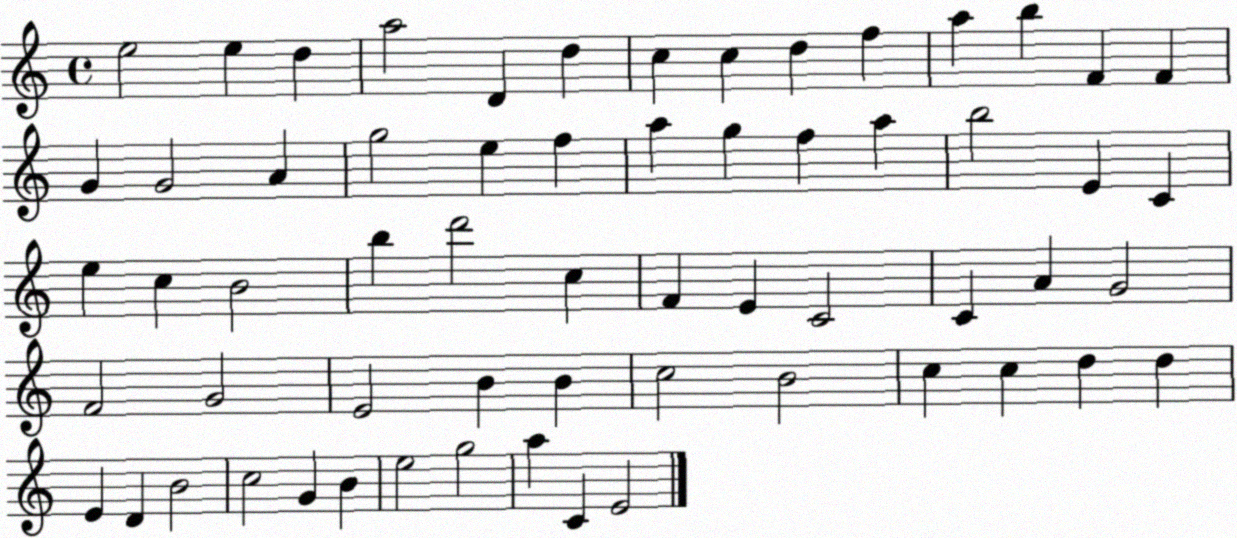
X:1
T:
M:C
L:1/8
K:C
e4 e2 d2 | a4 D2 d2 | c2 c2 d2 f2 | a2 b2 F2 F2 |
G2 G4 A2 | g4 e2 f2 | a2 g2 f2 a2 | b4 E2 C2 |
e2 c2 B4 | b2 d'4 c2 | F2 E2 C4 | C2 A2 G4 |
F4 G4 | E4 B2 B2 | c4 B4 | c2 c2 d2 d2 |
E2 D2 B4 | c4 G2 B2 | e4 g4 | a2 C2 E4 |]